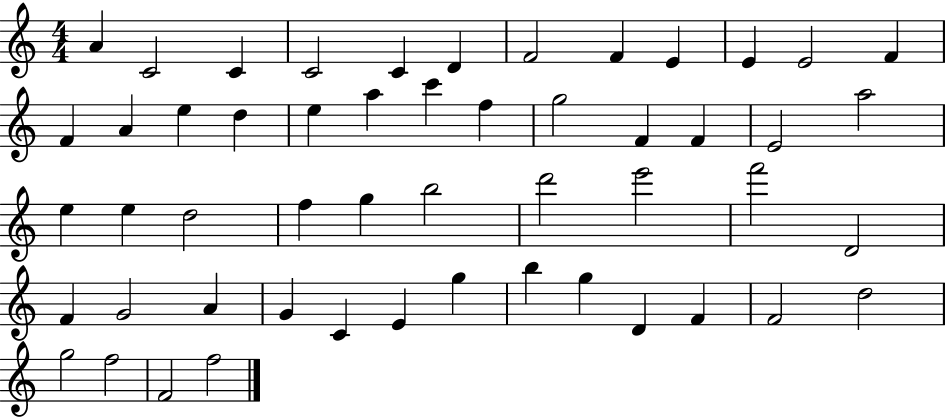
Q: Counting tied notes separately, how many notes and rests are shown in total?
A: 52